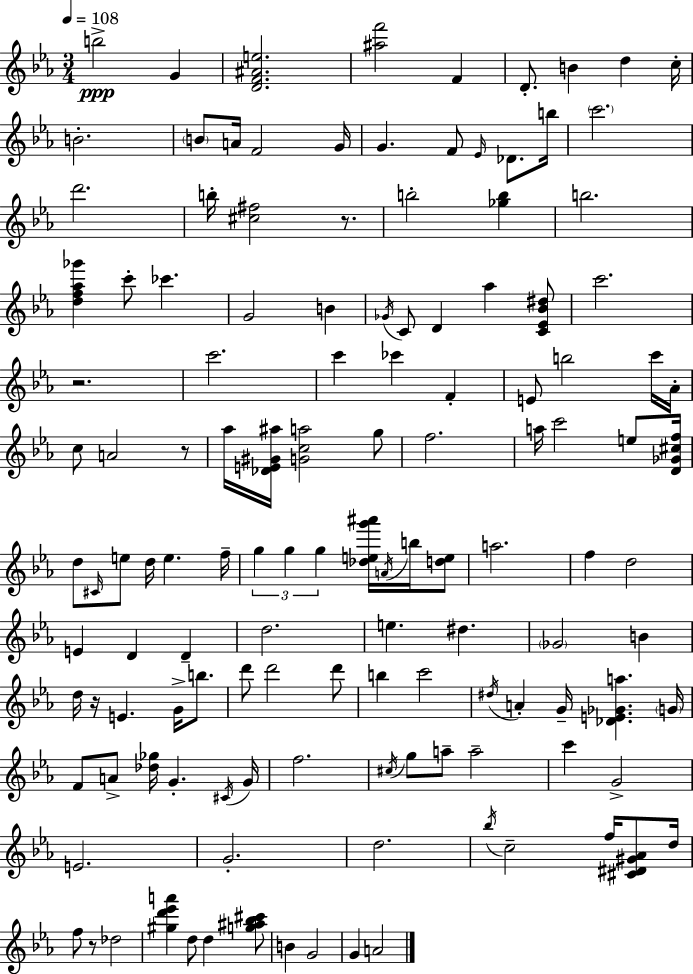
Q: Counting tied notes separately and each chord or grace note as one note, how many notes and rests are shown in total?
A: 130